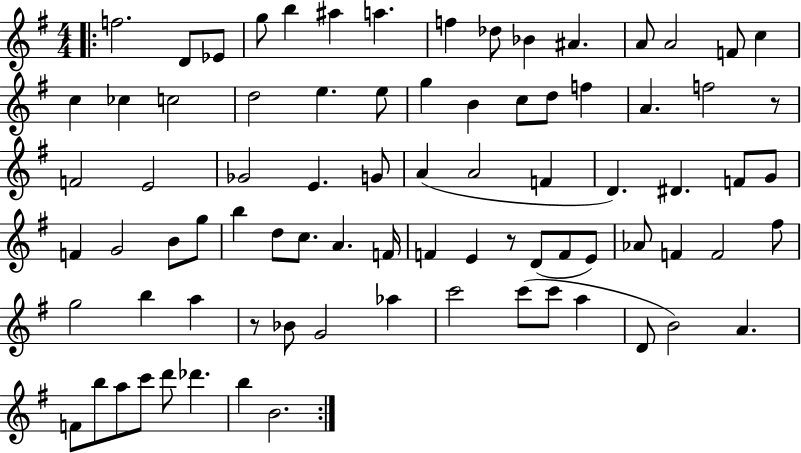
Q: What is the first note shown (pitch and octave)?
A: F5